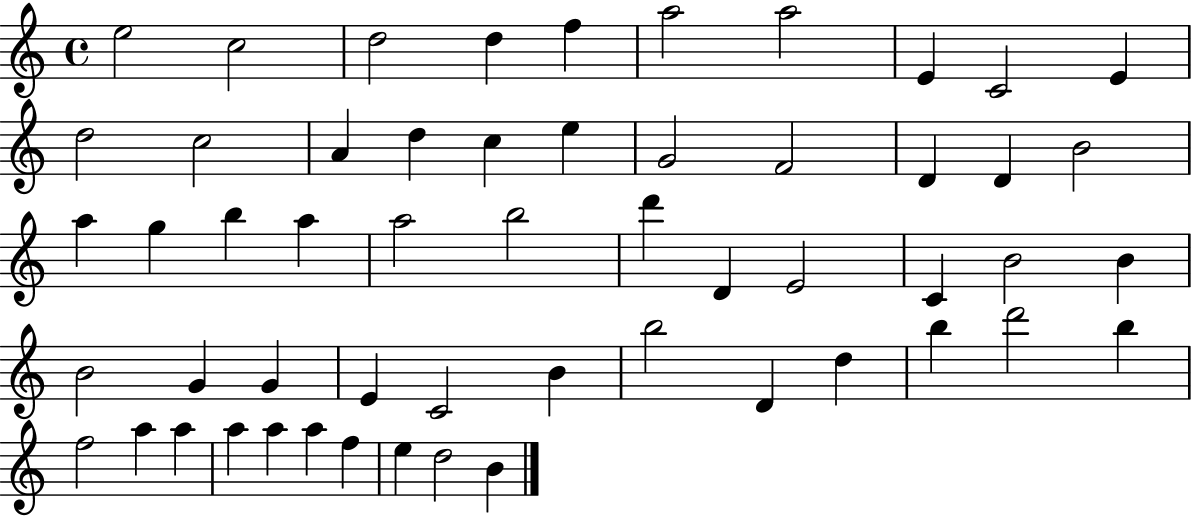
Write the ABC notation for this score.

X:1
T:
M:C
L:1/8
K:C
e4 c4 | d4 d2 f2 | a4 a4 | E2 C4 E2 |
d4 c4 | A2 d2 c2 e2 | G4 F4 | D2 D2 B4 |
a2 g2 b2 a2 | a4 b4 | d'2 D2 E4 | C2 B4 B2 |
B4 G2 G2 | E2 C4 B2 | b4 D2 d2 | b2 d'4 b2 |
f4 a2 a2 | a2 a2 a2 f2 | e2 d4 B2 |]